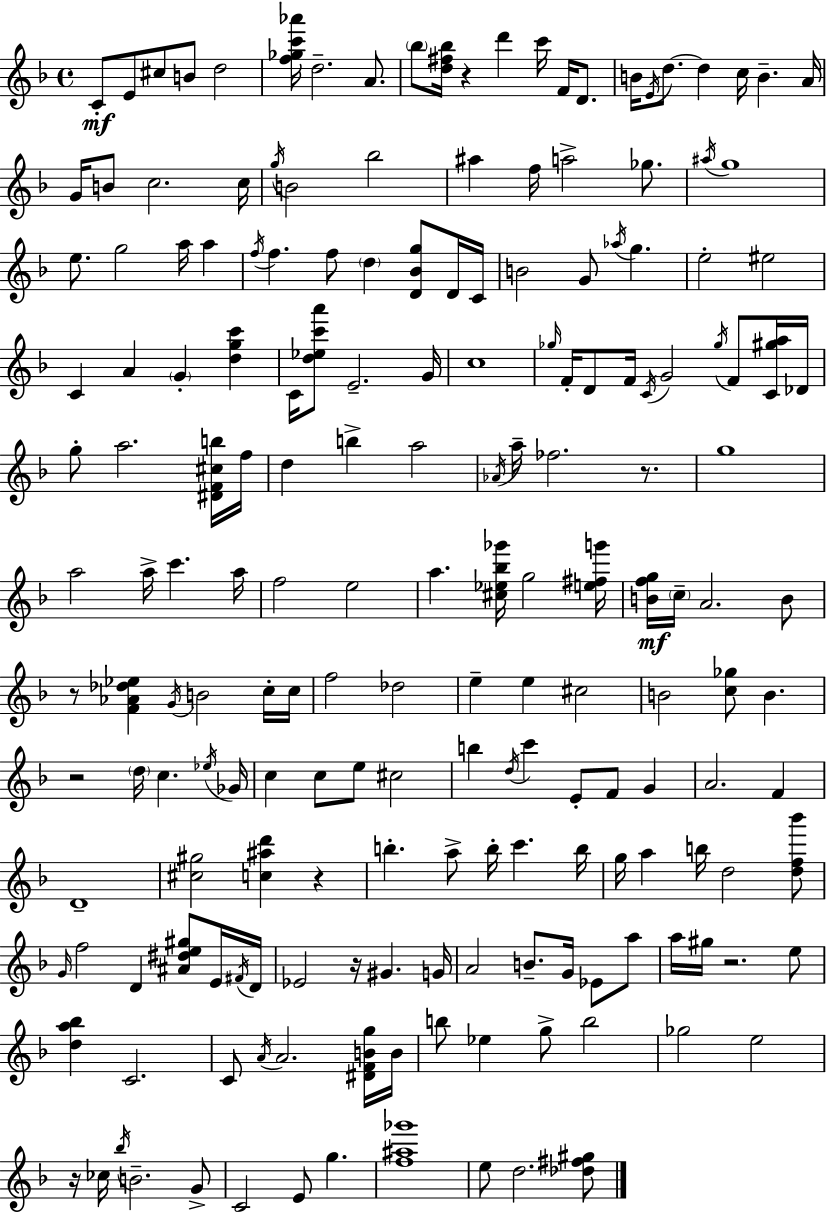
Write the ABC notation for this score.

X:1
T:
M:C
L:1/8
K:Dm
!mf!.C E ^c =B d4 | [f_gc'_a']/2 !tenuto!d6 =A3/2 | b [d^fb]/2 z2 d'2 c'/2 =F/2 D3/2 | =B/2 {/E/2} d3/2- d2 c/2 !tenuto!=B3 A/2 |
G/2 =B c6 c/2 | {/g/2} =B4 _b4 | ^a2 f/2 !accent!=a4 _g3/2 | {/^a/2} g8 |
e3/2 g4 a/2 a2 | {/f/2} f3 f d2 [DBg] D/2 C/2 | =B4 G {/_a/2} g3 | .e4 ^e4 |
C2 A2 .G2 [dgc']2 | C/2 [d_ec'a'] !tenuto!=E6 G/2 | c8 | {_g/2} .F/2 D F/2 {/C/2} =G4 {/_g/2} F [C^ga]/2 _D/2 |
.g a6 [^DF^c=b]/2 f/2 | d2 !accent!=b2 a4 | {/_A/2} !tenuto!=a/2 _f6 z3/2 | g8 |
a4 !accent!a/2 c'3 a/2 | f4 e4 | a3 [^c_eb_g']/2 =g4 [=e^f=g']/2 | !mf![=Bfg]/2 !tenuto!c/2 A6 =B |
z [F_A_d_e]2 {/G/2} =B4 .c/2 c/2 | f4 _d4 | !tenuto!e2 e2 ^c4 | =B4 [c_g] =B3 |
z4 d/2 c3 {/_e/2} _G/2 | c2 c e ^c4 | =b2 {/d/2} c'2 .E F G2 | A6 F2 |
!tenuto!D8 | [^c^g]4 [=c^ad']2 z2 | .=b3 !accent!a .=b/2 c'3 =b/2 | g/2 a2 =b/2 d4 [df_b'] |
{G/2} f4 D2 [^A^de^g] E/2 {/^F/2} =D/2 | _E4 z/2 ^G3 =G/2 | A4 !tenuto!=B3/2 G/2 _E a | a/2 ^g/2 z6 e |
[dab]2 C6 | C {/A/2} A6 [^DF=Bg]/2 =B/2 | =b _e2 !accent!g =b4 | _g4 e4 |
z/2 _c/2 {/b/2} !tenuto!=B6 !accent!G | C4 E g3 | [f^a_g']8 | e d6 [_d^f^g] |]